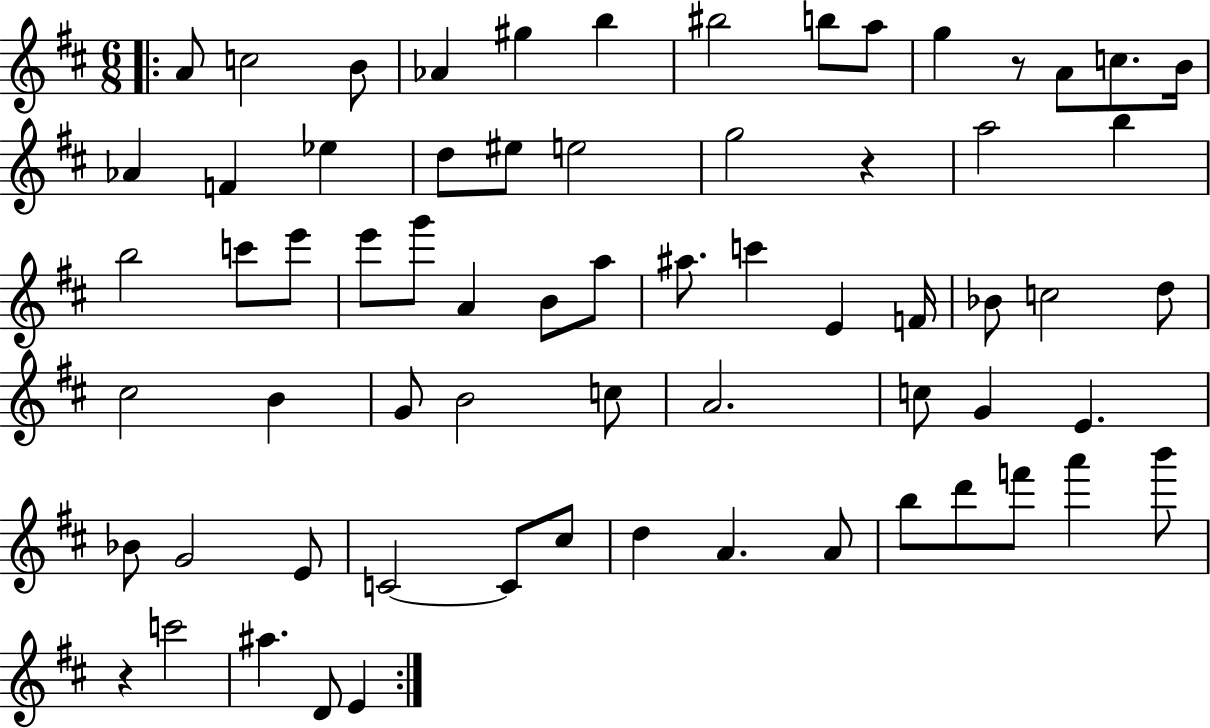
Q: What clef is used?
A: treble